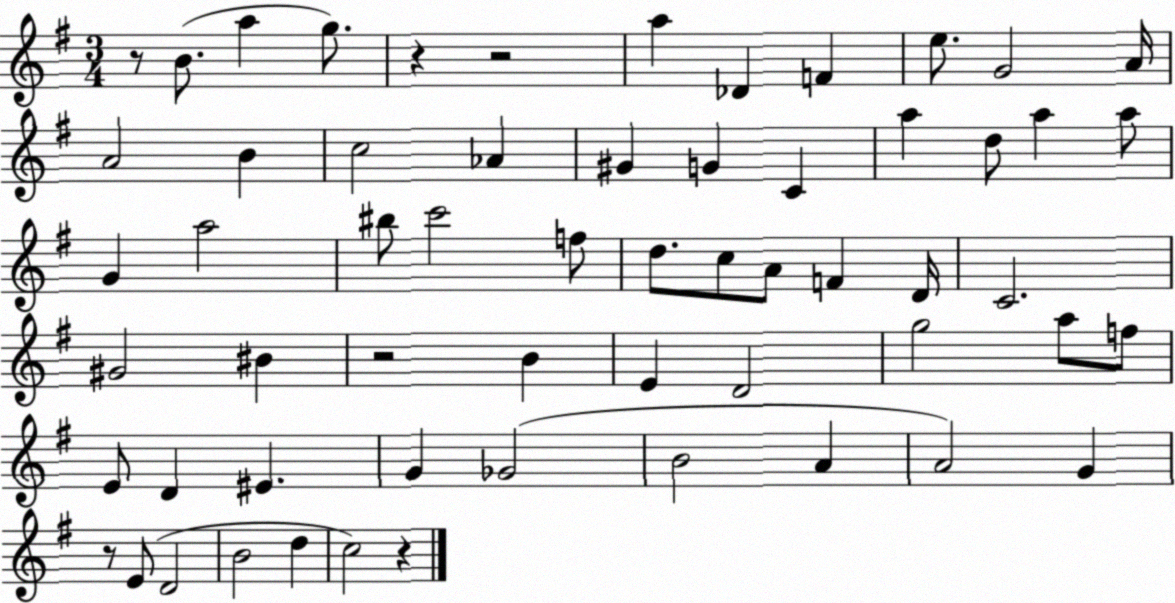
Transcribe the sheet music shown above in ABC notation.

X:1
T:
M:3/4
L:1/8
K:G
z (B3/2 a2 g3/2) | z2 z4 | a2 _D2 =F2 | e3/2 G4 A/2 |
A4 B2 | c4 _A2 | ^G2 =G2 C2 | a2 d a2 a |
G2 a4 | ^b c'4 =f | d3/2 c A =F2 D/2 | C6 |
^G4 ^B2 | z4 B2 | E2 D4 | g4 a =f |
E D2 ^E3 | G2 (_G4 | B4 A2 | A4) G2 |
z (E D4 | B4 d2 | c4) z2 |]